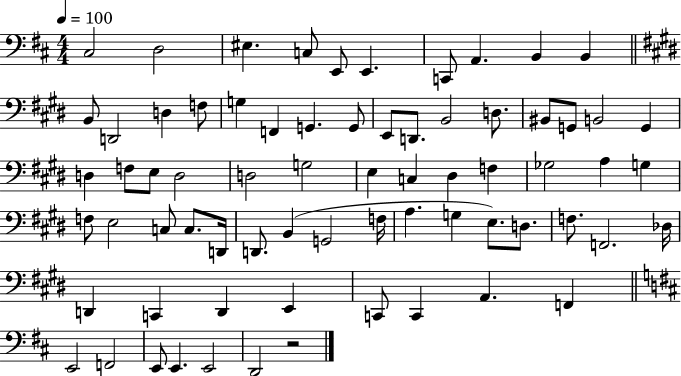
{
  \clef bass
  \numericTimeSignature
  \time 4/4
  \key d \major
  \tempo 4 = 100
  cis2 d2 | eis4. c8 e,8 e,4. | c,8 a,4. b,4 b,4 | \bar "||" \break \key e \major b,8 d,2 d4 f8 | g4 f,4 g,4. g,8 | e,8 d,8. b,2 d8. | bis,8 g,8 b,2 g,4 | \break d4 f8 e8 d2 | d2 g2 | e4 c4 dis4 f4 | ges2 a4 g4 | \break f8 e2 c8 c8. d,16 | d,8. b,4( g,2 f16 | a4. g4 e8.) d8. | f8. f,2. des16 | \break d,4 c,4 d,4 e,4 | c,8 c,4 a,4. f,4 | \bar "||" \break \key b \minor e,2 f,2 | e,8 e,4. e,2 | d,2 r2 | \bar "|."
}